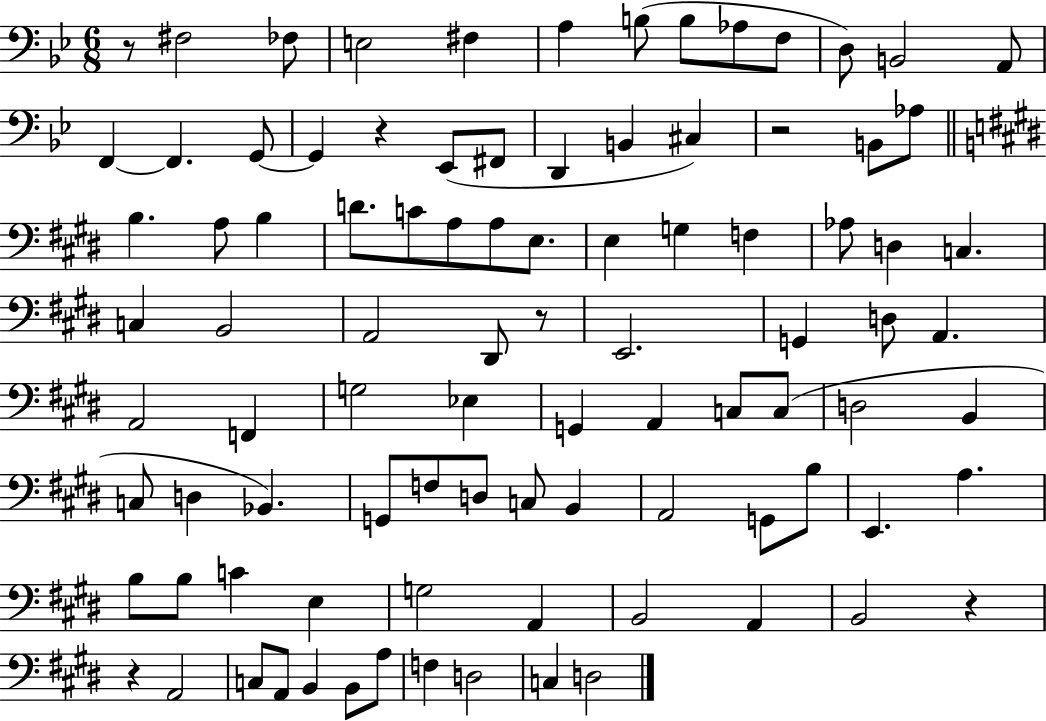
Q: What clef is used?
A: bass